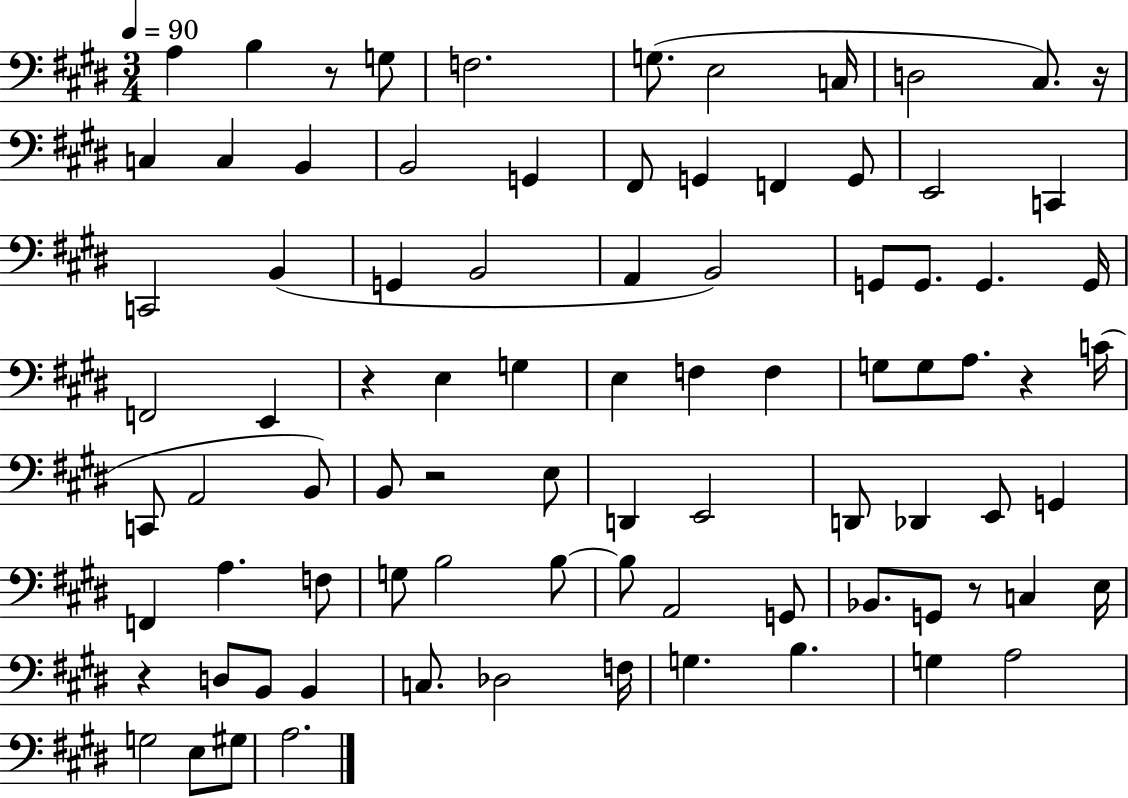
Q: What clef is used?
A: bass